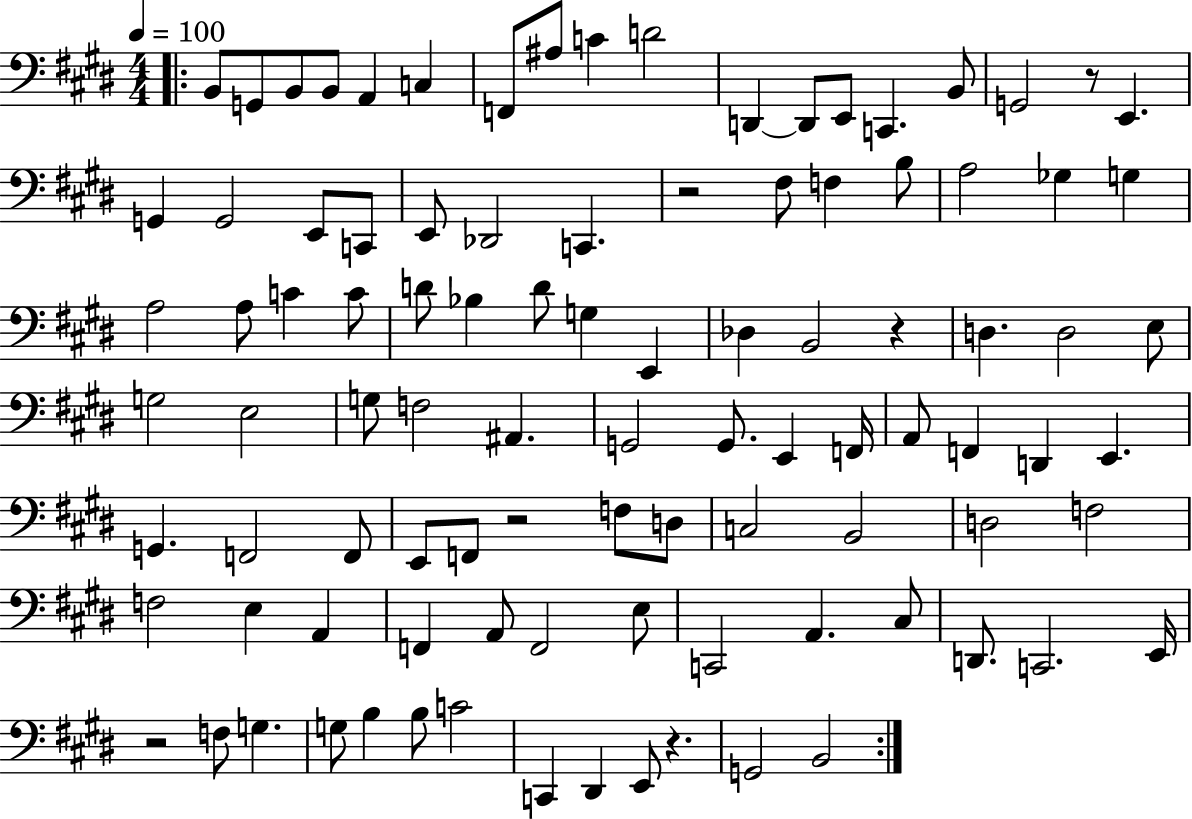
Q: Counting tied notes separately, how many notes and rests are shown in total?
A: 98